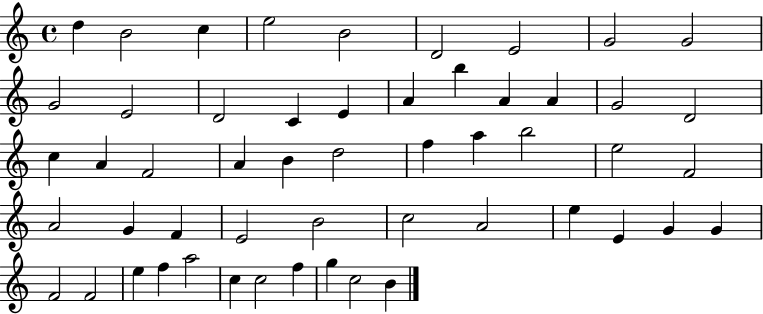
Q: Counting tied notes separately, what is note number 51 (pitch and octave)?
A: G5